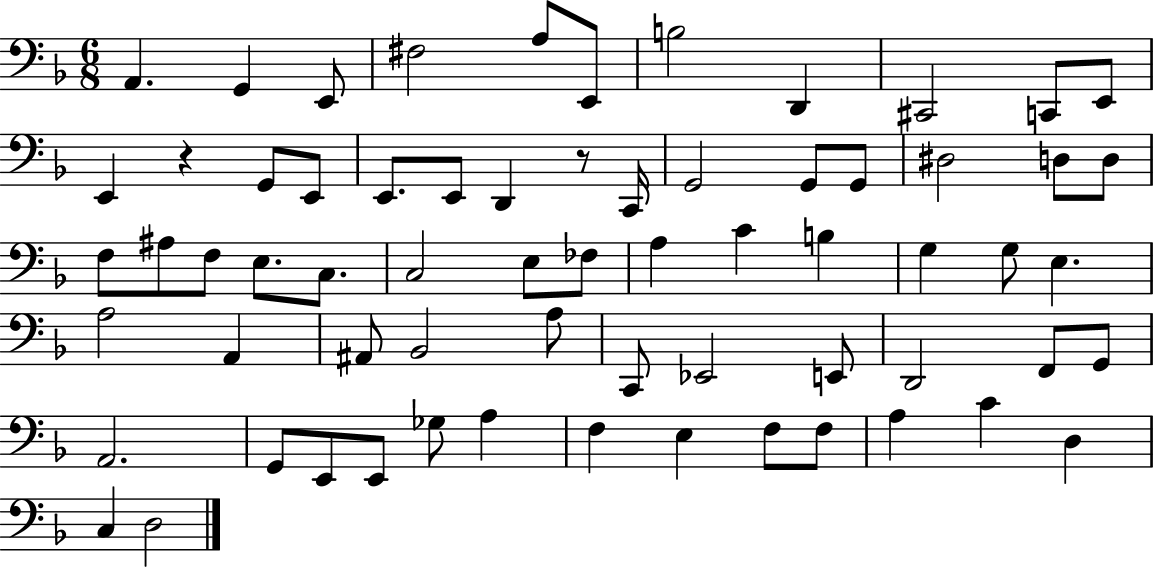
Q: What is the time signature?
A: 6/8